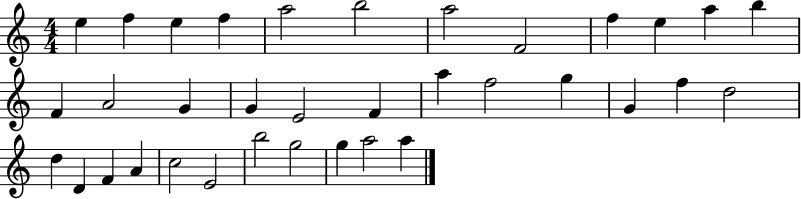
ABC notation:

X:1
T:
M:4/4
L:1/8
K:C
e2 f2 e2 f2 | a4 b4 | a4 F4 | f2 e2 a2 b2 |
F2 A4 G2 | G2 E4 F2 | a2 f4 g2 | G2 f2 d4 |
d2 D2 F2 A2 | c4 E4 | b4 g4 | g2 a4 a2 |]